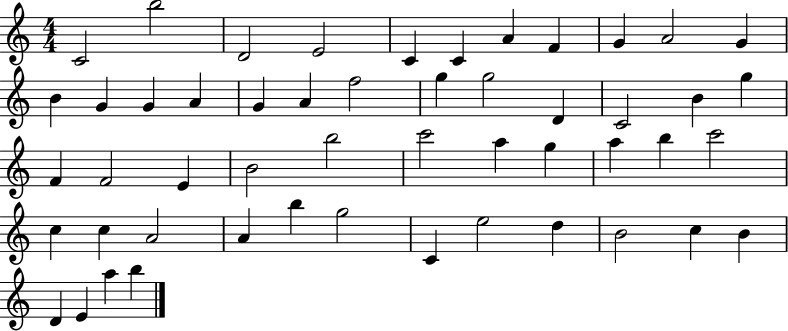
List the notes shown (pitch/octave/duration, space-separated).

C4/h B5/h D4/h E4/h C4/q C4/q A4/q F4/q G4/q A4/h G4/q B4/q G4/q G4/q A4/q G4/q A4/q F5/h G5/q G5/h D4/q C4/h B4/q G5/q F4/q F4/h E4/q B4/h B5/h C6/h A5/q G5/q A5/q B5/q C6/h C5/q C5/q A4/h A4/q B5/q G5/h C4/q E5/h D5/q B4/h C5/q B4/q D4/q E4/q A5/q B5/q